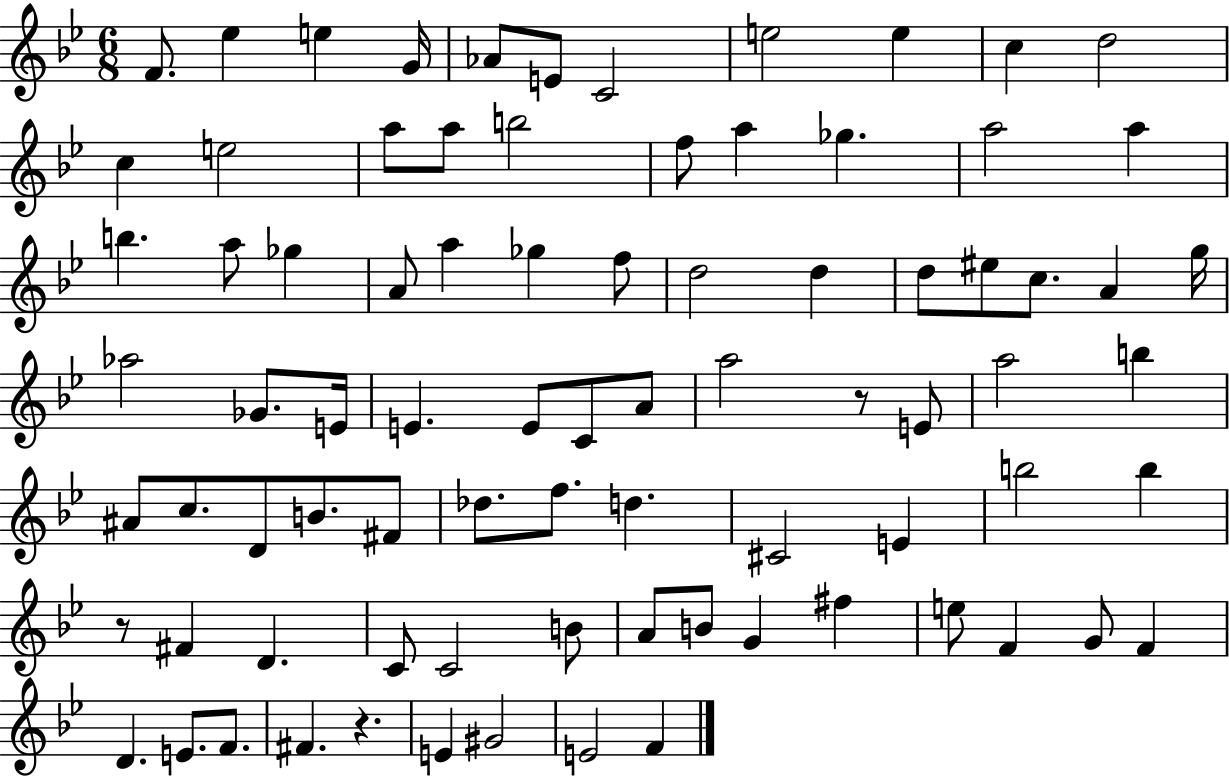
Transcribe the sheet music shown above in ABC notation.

X:1
T:
M:6/8
L:1/8
K:Bb
F3/2 e2 =e2 G/2 | _A =E C4 | =e4 =e2 | c2 d4 |
c2 =e4 | a a =b4 | f a2 _g3 | a4 a2 |
=b3 a _g2 | A a2 _g2 f | d4 d2 | d ^e c3/2 A2 g/2 |
_a4 _G3/2 =E/2 | =E3 =E C A | a4 z =E | a4 =b2 |
^A c3/2 D =B3/2 ^F | _d3/2 f3/2 =d3 | ^C4 =E2 | =b4 =b2 |
z ^F2 D3 | C C4 =B | A =B G2 ^f2 | =e F2 G F2 |
D3 =E3/2 F3/2 | ^F3 z3 | =E2 ^G4 | =E4 F2 |]